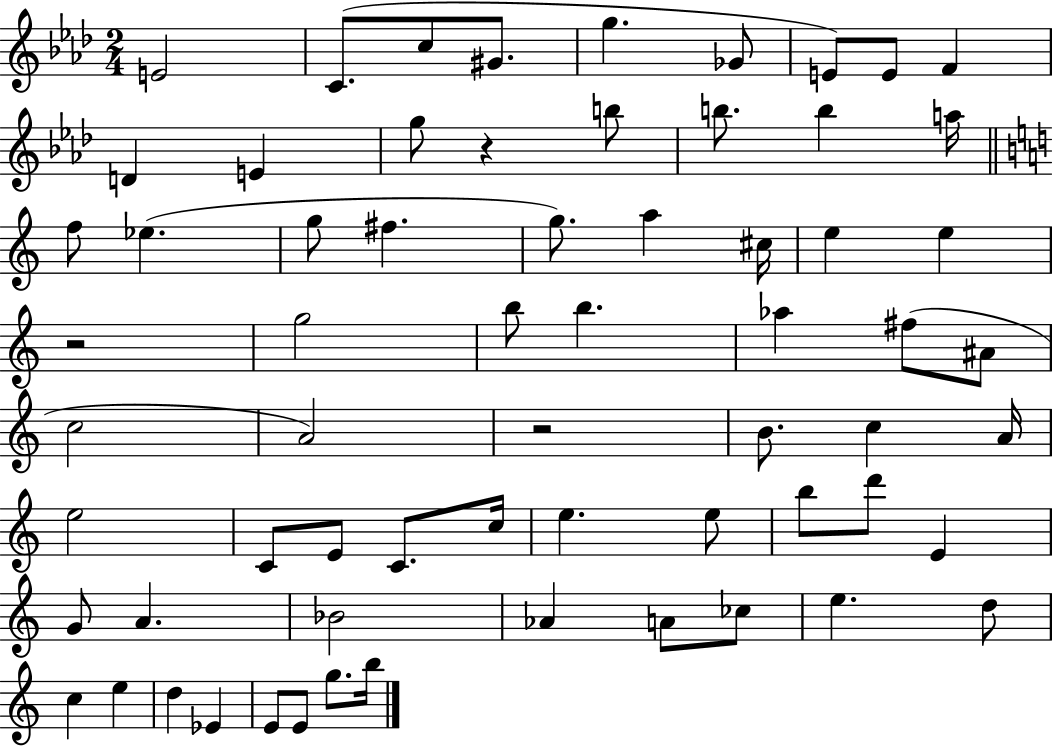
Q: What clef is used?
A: treble